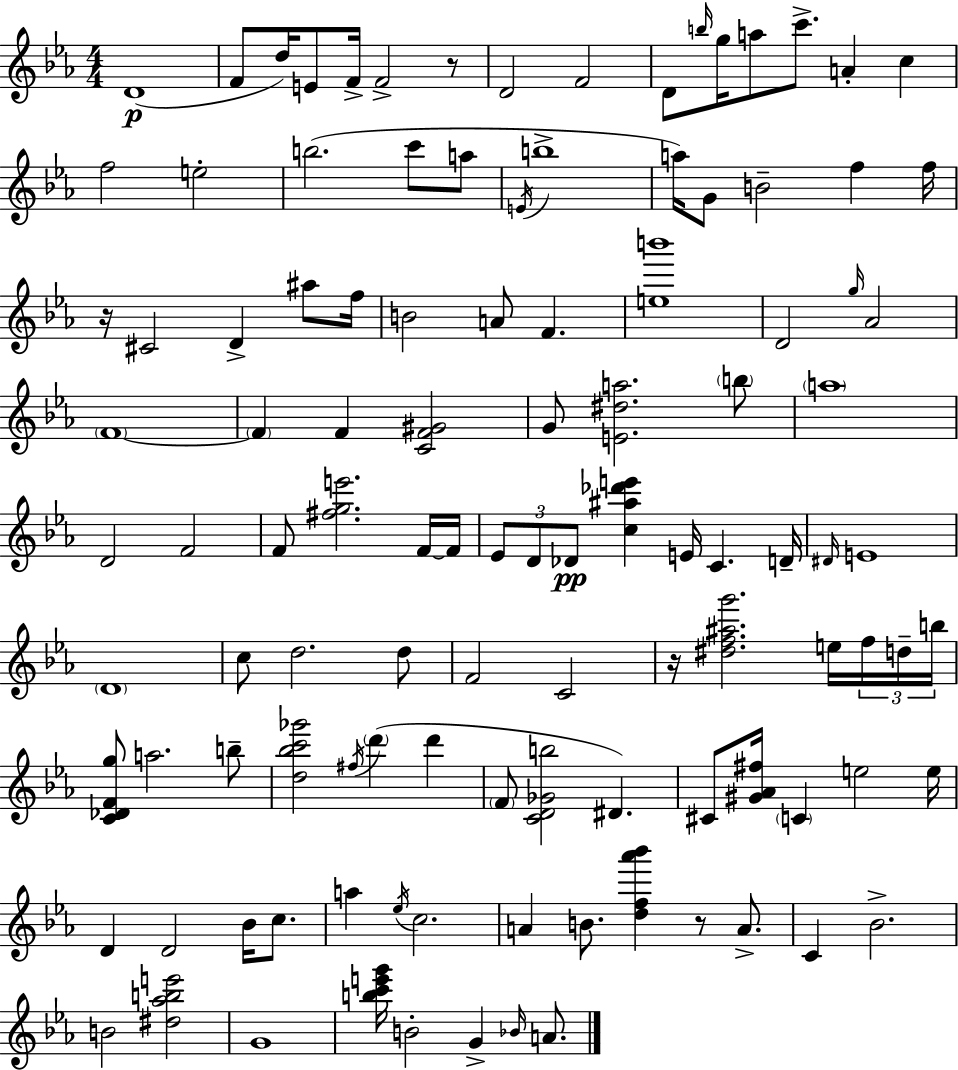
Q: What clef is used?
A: treble